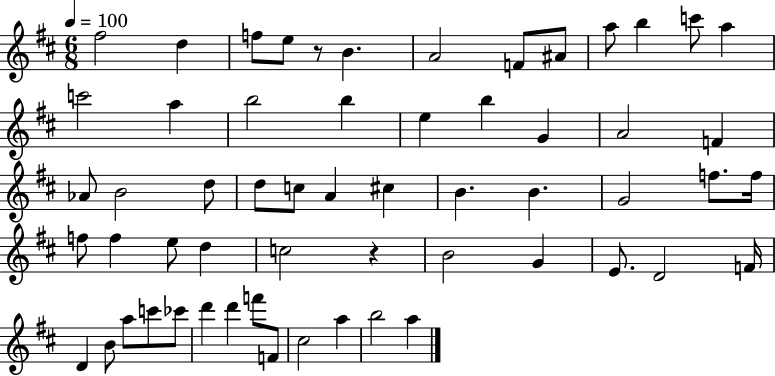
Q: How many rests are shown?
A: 2